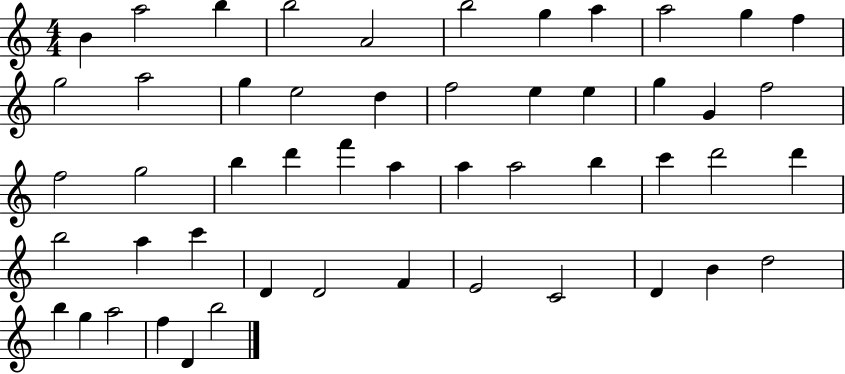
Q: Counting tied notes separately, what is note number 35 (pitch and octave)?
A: B5